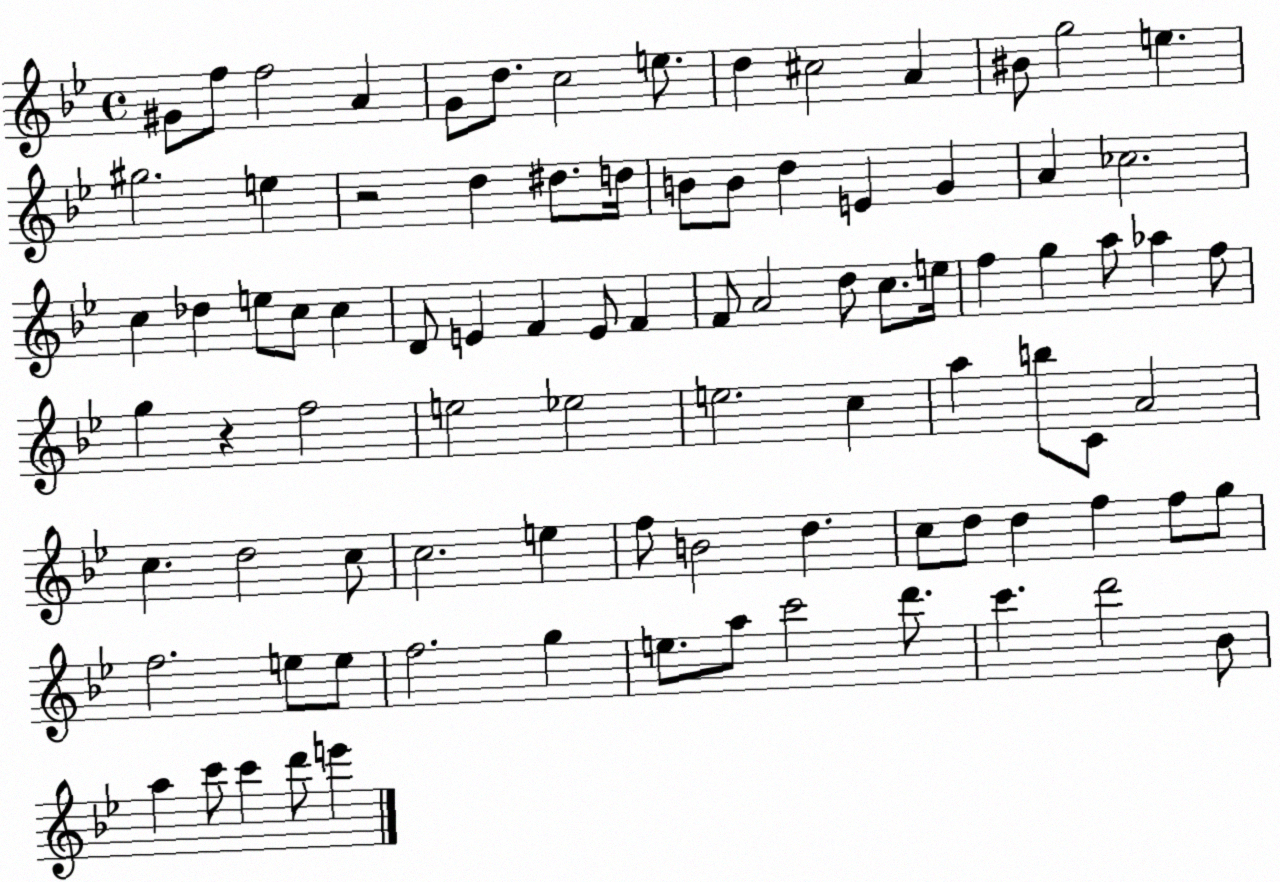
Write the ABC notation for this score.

X:1
T:
M:C
L:1/8
K:Bb
^G f f4 A2 | G d3/2 c4 =e3/2 | d2 ^c4 A2 | ^B g4 =e3 |
^g6 =e2 | z4 d2 ^d3/2 =d/2 | =B =B d2 =E2 G2 | A2 _c6 |
c2 _d2 =e c c2 | D =E2 F2 =E F2 | F A4 d c3/2 =e/2 | f2 g2 a _a2 f |
g2 z2 f4 | =e4 _e4 | =e6 c2 | a2 =b C A4 |
c3 d4 c | c6 =e2 | f =B4 d3 | c d d2 f2 f g |
f6 =e =e | f6 g2 | =e3/2 a c'4 d'3/2 | c'3 d'4 B |
a2 c' c'2 d' =e'2 |]